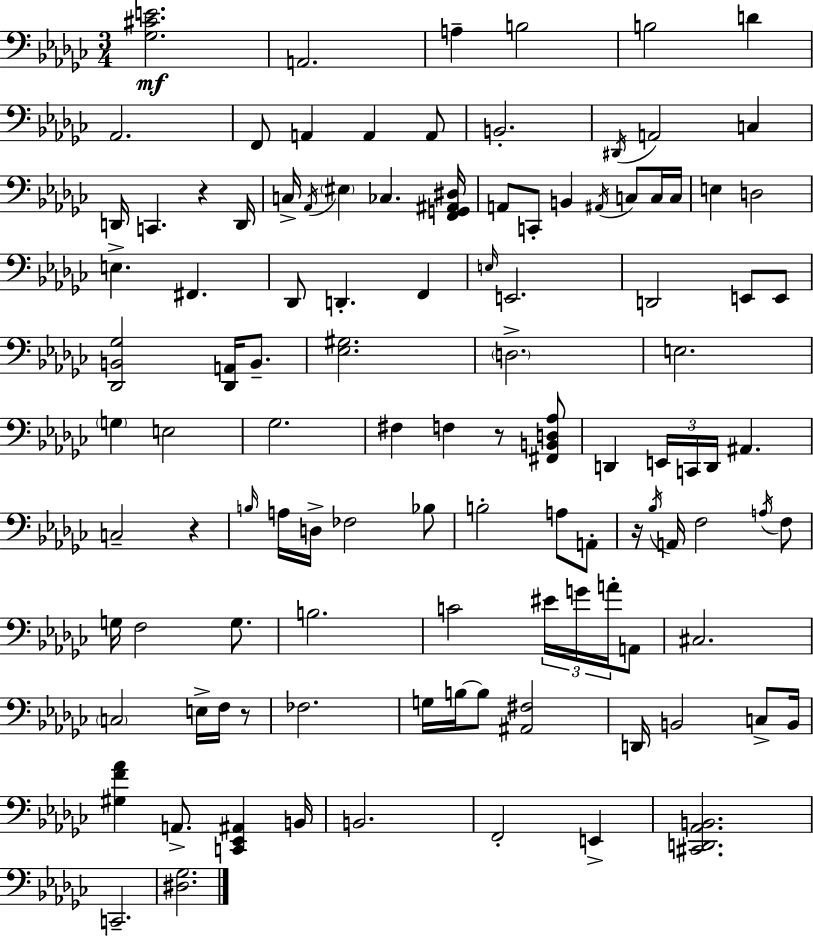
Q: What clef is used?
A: bass